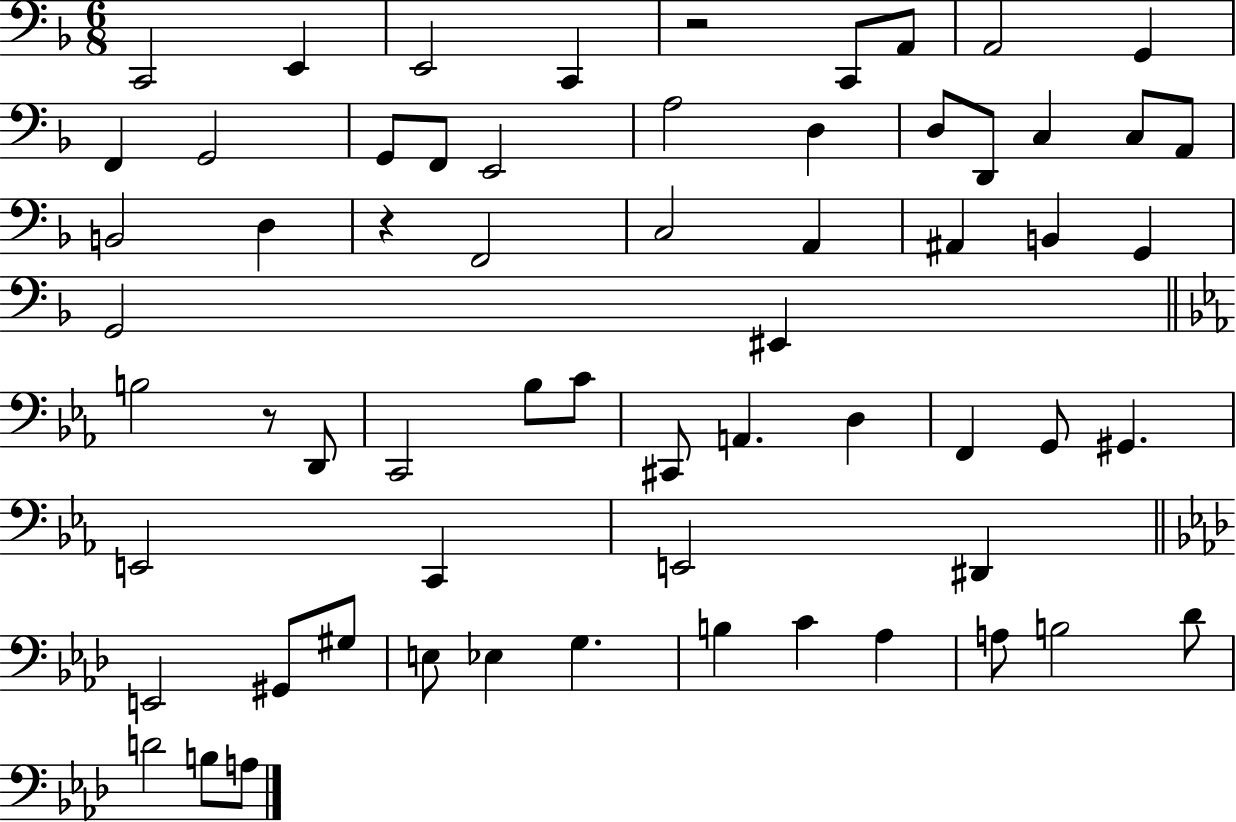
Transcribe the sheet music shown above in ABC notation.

X:1
T:
M:6/8
L:1/8
K:F clef=bass
C,,4 E,,2 | E,,4 C,,2 | z4 C,, A,, | A,,4 G,,2 |
F,,2 G,,4 | G,, F,, E,,4 | A,4 D,2 | D, D,, C,2 C, A,, |
=B,,4 D,2 | z2 F,,4 | C,4 A,,2 | ^A,,2 =B,,2 G,,2 |
G,,4 ^E,,2 ||
K:Eb clef=bass
=B,4 z D,, | C,,4 B, C | ^C,, =A,,3 D,2 | F,,2 G,, ^G,,3 |
=E,,4 C,,2 | =E,,4 ^D,,2 ||
K:Fm clef=bass
=E,,4 ^G,, ^G, | =E, _E,2 G,3 | =B,2 C2 A,2 | =A, =B,4 D |
=D4 =B, =A, |]